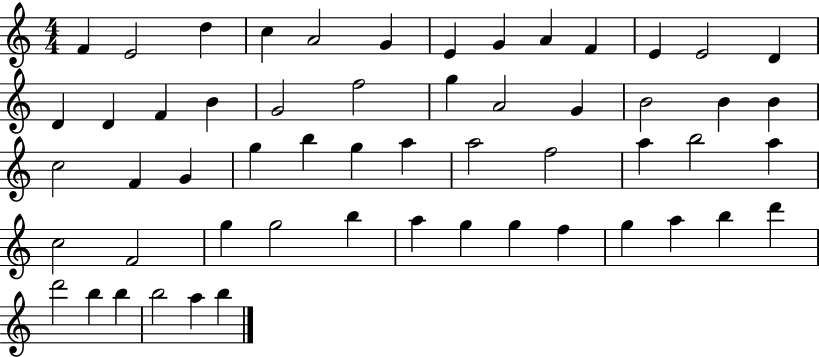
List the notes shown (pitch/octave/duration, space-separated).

F4/q E4/h D5/q C5/q A4/h G4/q E4/q G4/q A4/q F4/q E4/q E4/h D4/q D4/q D4/q F4/q B4/q G4/h F5/h G5/q A4/h G4/q B4/h B4/q B4/q C5/h F4/q G4/q G5/q B5/q G5/q A5/q A5/h F5/h A5/q B5/h A5/q C5/h F4/h G5/q G5/h B5/q A5/q G5/q G5/q F5/q G5/q A5/q B5/q D6/q D6/h B5/q B5/q B5/h A5/q B5/q